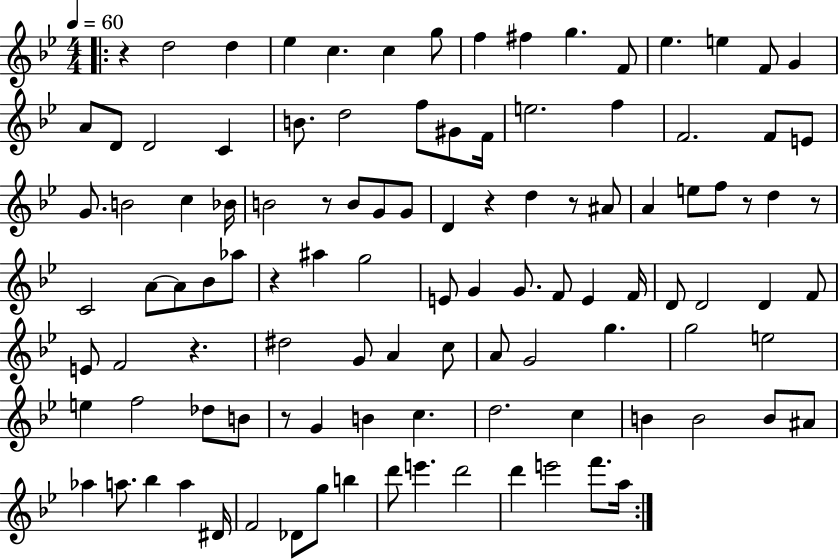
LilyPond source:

{
  \clef treble
  \numericTimeSignature
  \time 4/4
  \key bes \major
  \tempo 4 = 60
  \repeat volta 2 { \bar ".|:" r4 d''2 d''4 | ees''4 c''4. c''4 g''8 | f''4 fis''4 g''4. f'8 | ees''4. e''4 f'8 g'4 | \break a'8 d'8 d'2 c'4 | b'8. d''2 f''8 gis'8 f'16 | e''2. f''4 | f'2. f'8 e'8 | \break g'8. b'2 c''4 bes'16 | b'2 r8 b'8 g'8 g'8 | d'4 r4 d''4 r8 ais'8 | a'4 e''8 f''8 r8 d''4 r8 | \break c'2 a'8~ a'8 bes'8 aes''8 | r4 ais''4 g''2 | e'8 g'4 g'8. f'8 e'4 f'16 | d'8 d'2 d'4 f'8 | \break e'8 f'2 r4. | dis''2 g'8 a'4 c''8 | a'8 g'2 g''4. | g''2 e''2 | \break e''4 f''2 des''8 b'8 | r8 g'4 b'4 c''4. | d''2. c''4 | b'4 b'2 b'8 ais'8 | \break aes''4 a''8. bes''4 a''4 dis'16 | f'2 des'8 g''8 b''4 | d'''8 e'''4. d'''2 | d'''4 e'''2 f'''8. a''16 | \break }
}